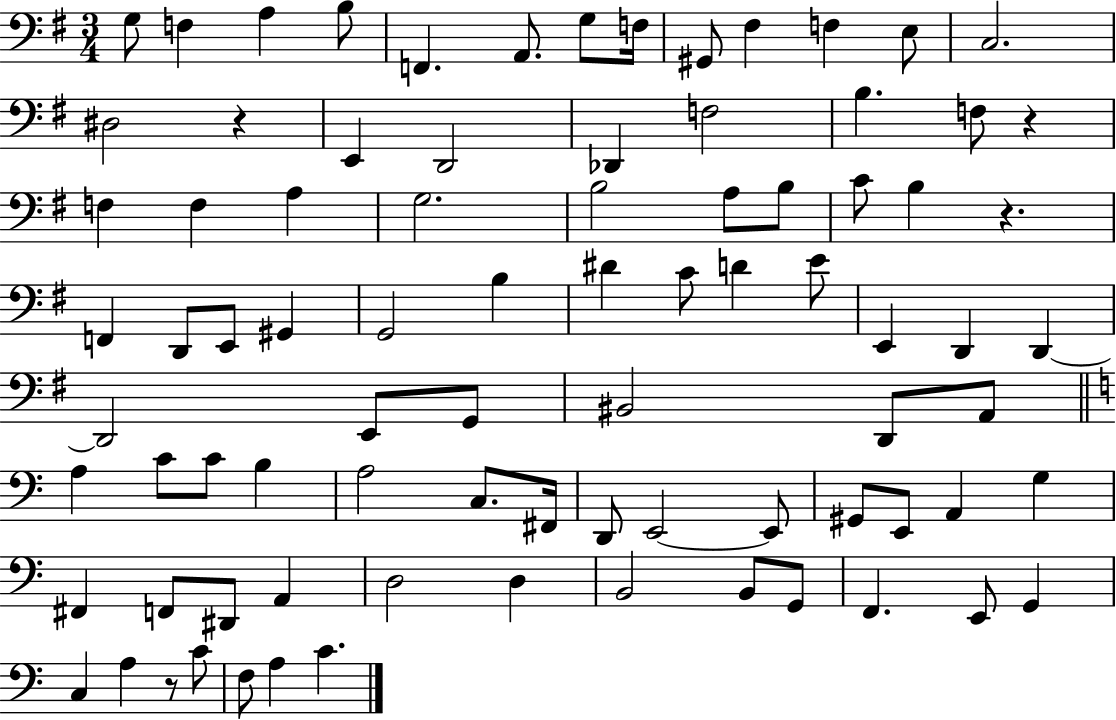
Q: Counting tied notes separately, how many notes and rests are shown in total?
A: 84